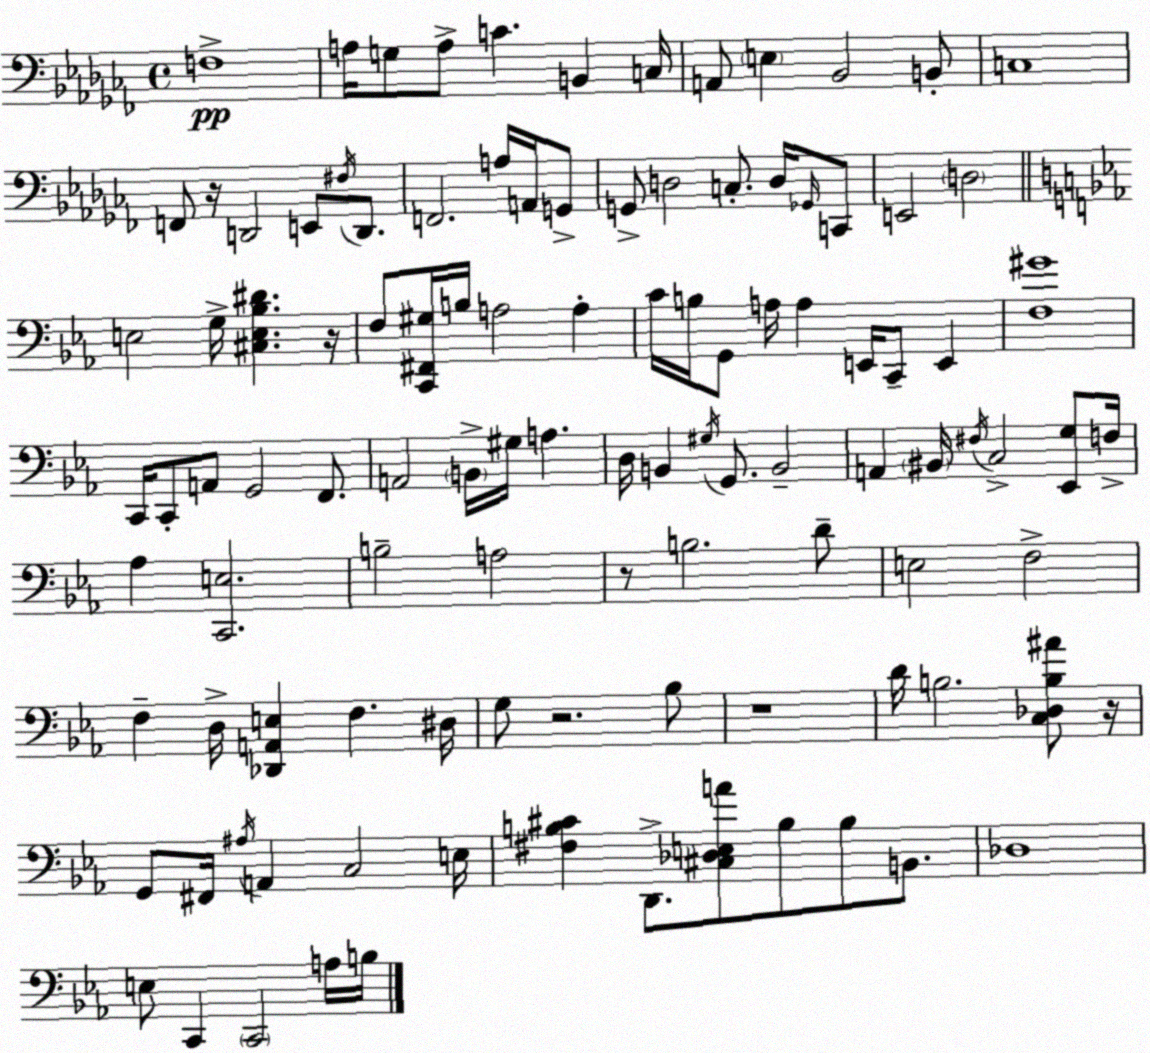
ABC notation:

X:1
T:
M:C
L:1/8
K:Abm clef=bass
!pp!!accent!=F,8 | =A,/2 =G, !accent!=A, =C3 =B,,2 =C,/2 | =A,, =E,2 B,,4 .=B,, | =C,8 |
=F,, z/2 =D,,4 =E,, {/^F,/2} =D,,3/2 | =F,,6 =A,/2 =A,,/2 !accent!=G,, | !accent!=G,, =D,4 .=C,3/2 =D,/2 {_G,,/2} =C,, | =E,,4 =D,4 ||
K:Cm clef=bass
=E,4 !accent!G,/2 [^C,=E,B,^D]3 z/2 | F, [C,,^F,,^G,]/2 =B,/2 =A,4 .=A,2 | C/2 =B,/2 G,, =A,/2 =A,2 =E,,/2 !tenuto!C,, =E,,2 | [F,^G]8 |
C,,/2 .C,, =A,, G,,4 F,,3/2 | =A,,4 !accent!=B,,/2 ^G,/2 =A,3 | D,/2 =B,,2 {/^G,/2} =G,,3/2 !tenuto!=B,,4 | =A,,2 ^B,,/2 {/^F,/2} !accent!C,4 [E,,G,] !accent!=F,/2 |
A,2 [C,,=E,]6 | !tenuto!=B,4 =A,4 | z =B,6 !tenuto!D | =E,4 !accent!F,4 |
!tenuto!F,2 !accent!D,/2 [_D,,=A,,=E,]2 F,3 ^D,/2 | G, z6 B, | z8 | D/2 =B,6 [C,_D,=B,^A] z/2 |
G,, ^F,,/2 {/^A,/2} =A,,2 C,4 =E,/2 | [^F,=B,^C]2 !accent!D,,3/2 [^C,_D,=E,=A] =B, =B, =B,,3/2 | _D,8 | =E, C,,2 C,,4 =A,/2 =B,/2 |]